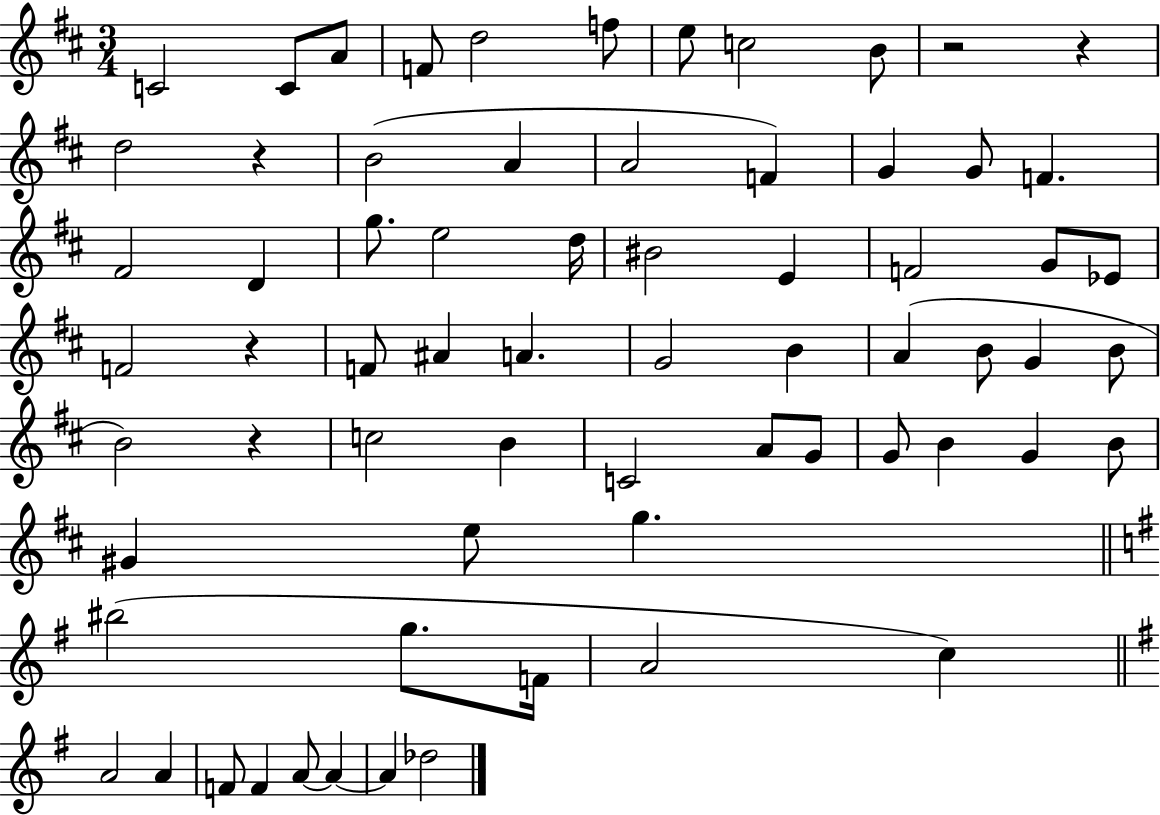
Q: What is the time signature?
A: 3/4